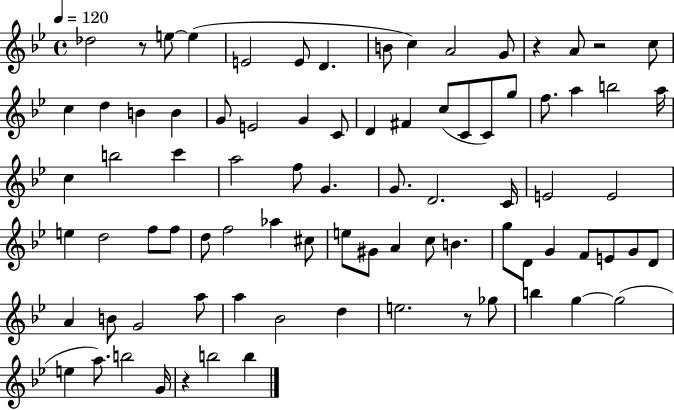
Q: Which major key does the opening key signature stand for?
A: Bb major